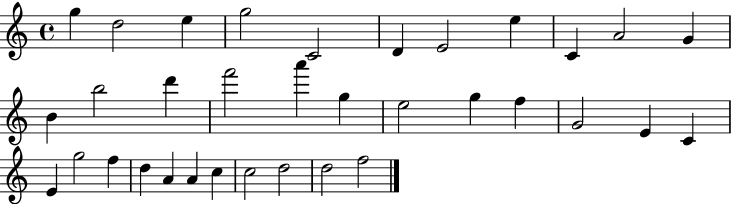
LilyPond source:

{
  \clef treble
  \time 4/4
  \defaultTimeSignature
  \key c \major
  g''4 d''2 e''4 | g''2 c'2 | d'4 e'2 e''4 | c'4 a'2 g'4 | \break b'4 b''2 d'''4 | f'''2 a'''4 g''4 | e''2 g''4 f''4 | g'2 e'4 c'4 | \break e'4 g''2 f''4 | d''4 a'4 a'4 c''4 | c''2 d''2 | d''2 f''2 | \break \bar "|."
}